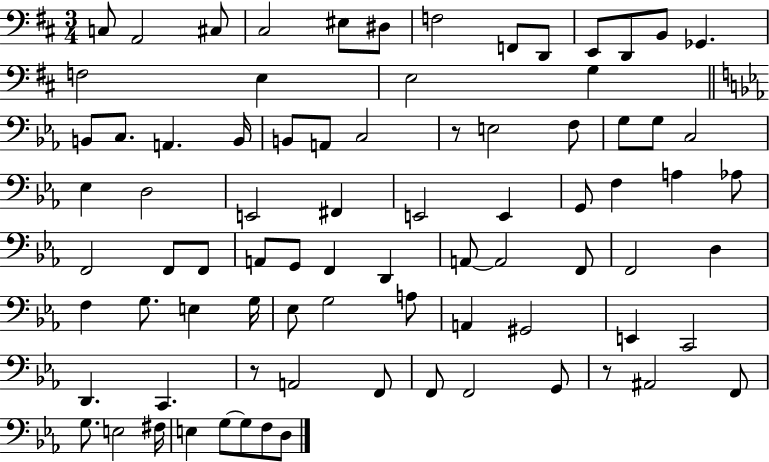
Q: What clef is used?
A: bass